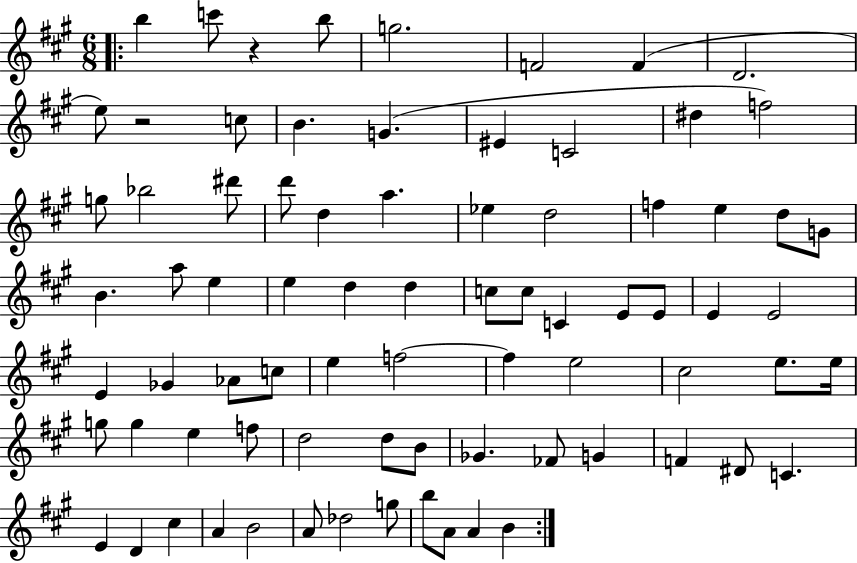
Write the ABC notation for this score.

X:1
T:
M:6/8
L:1/8
K:A
|: b2 =c' z2 b | =g6 | =F4 (=F2 | D6 |
e) z4 =c | B3 (=G3 | ^E2 =C4 | ^d2 =f4) |
=g _b4 ^d' | d' d2 a3 | _e2 d4 | =f2 e2 d =G |
B3 a e2 | e2 d2 d2 | =c =c =C2 E E | E2 E4 |
E2 _G2 _A =c | e2 =f4- | =f2 e4 | c4 e3/2 e/2 |
=g =g2 e2 =f | d4 d B | _G3 _F =G2 | =F2 ^D =C3 |
E2 D2 c2 | A2 B4 | A _d4 =g | b A A2 B2 :|